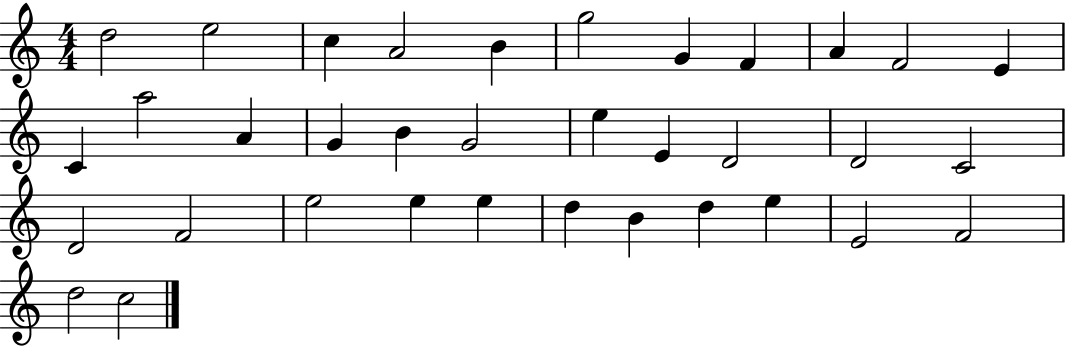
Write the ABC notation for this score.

X:1
T:
M:4/4
L:1/8
K:C
d4 e4 | c2 A4 B2 | g4 G2 F2 | A2 F4 E2 |
C2 a4 A2 | G2 B2 G4 | e2 E2 D4 | D4 C4 |
D4 F4 | e4 e2 e2 | d2 B2 d2 e2 | E4 F4 |
d4 c4 |]